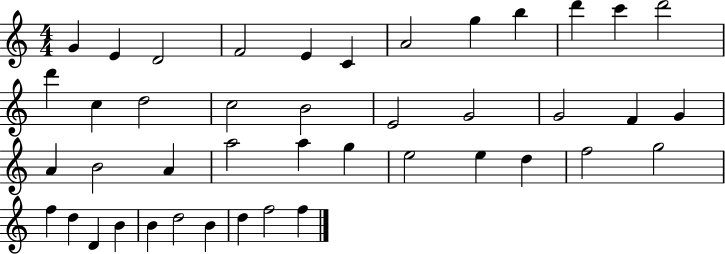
G4/q E4/q D4/h F4/h E4/q C4/q A4/h G5/q B5/q D6/q C6/q D6/h D6/q C5/q D5/h C5/h B4/h E4/h G4/h G4/h F4/q G4/q A4/q B4/h A4/q A5/h A5/q G5/q E5/h E5/q D5/q F5/h G5/h F5/q D5/q D4/q B4/q B4/q D5/h B4/q D5/q F5/h F5/q